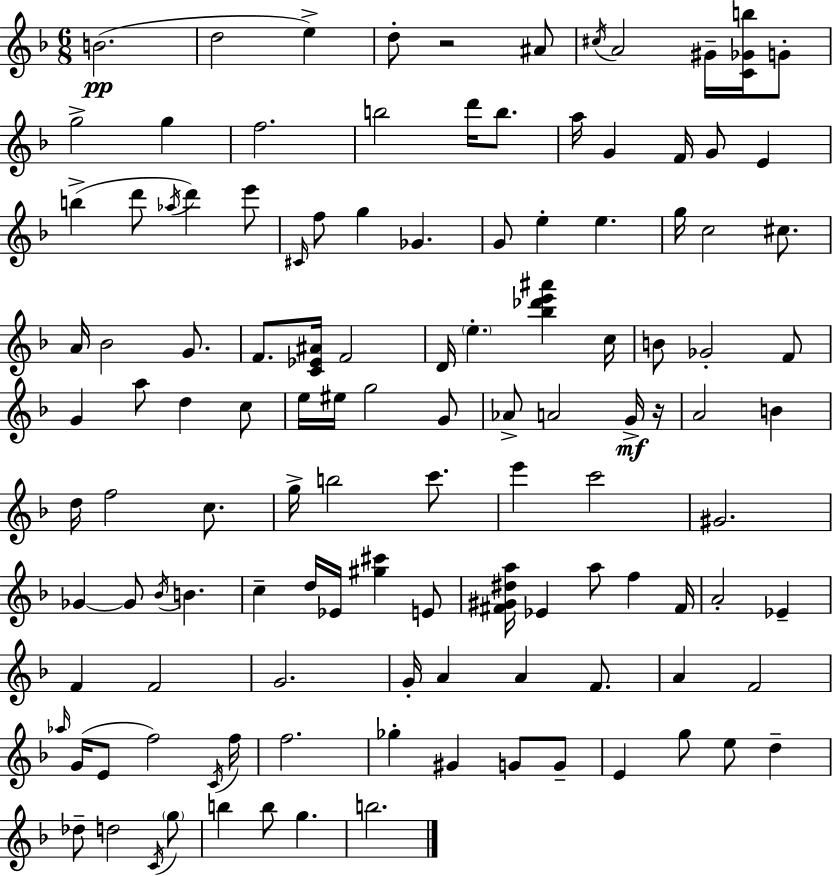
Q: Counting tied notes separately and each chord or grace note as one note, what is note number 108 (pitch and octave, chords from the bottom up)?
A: E4